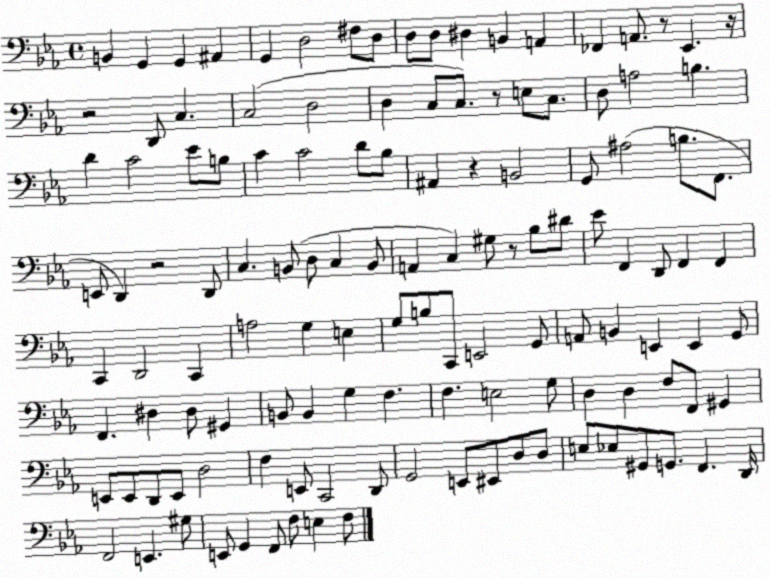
X:1
T:
M:C
L:1/8
K:Eb clef=bass
=B,,2 G,,2 G,,2 ^A,,2 | G,,2 D,4 ^F, D, | D, D, ^D,2 =B,,2 =A,,2 | _F,,2 =A,,3/2 z E,,3 z/2 |
z4 D,, C,3 | (C,4 D,4 | D,2 C, C,3/2) z =E, C,3/2 | D, =A,4 =B,3 |
D2 C4 E =B, | C2 C4 D B, | ^A,,2 z2 =B,,4 | G,, (^A,4 =B,3/2 F,,3/2 |
=E,, D,,2) z4 D,, | C,3 (=B,, D, C,2 =B,, | =A,,2 C,2) ^G, z B, ^D | E F,,2 D,, F,,2 F,,2 |
C,,2 D,,4 C,,2 | =A,4 G,2 =E,2 | G, =B, C,, =E,,4 G,, | =A,, =B,,2 =E,,2 =E,,2 G,, |
F,,3 ^D,2 ^D, ^G,,2 | =B,, =B,,2 G,2 F,3 | F,3 =E,4 G, | D,2 D,2 F, F,, ^G,,2 |
=E,, =E,, D,, =E,, D,4 | F,2 =E,, C,,4 D,, | G,,4 =E,, ^E,, D, D, | =E, _E, ^G,, =G,,3/2 F,,3 D,,/2 |
F,,4 =E,,3 ^G, | =E,, G,,2 F,, F, =E,2 F, |]